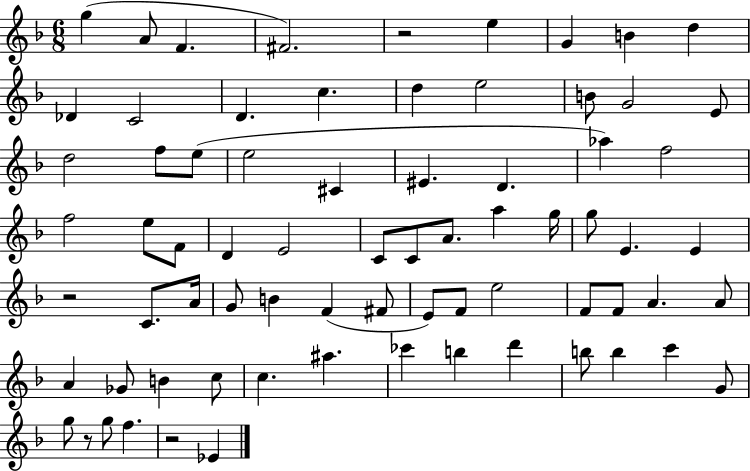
X:1
T:
M:6/8
L:1/8
K:F
(g2 A F3 | ^F6) | z4 e2 | G2 =B2 d2 |
_D2 C4 | D3 c3 | d2 e4 | =B G4 E |
d4 f (e | e4 ^C2 | ^E3 D3 | _a2) f4 |
f4 e F | D2 E4 | C C A3/2 a2 g/2 | g E3 E2 |
z4 C3/2 A/2 | G =B2 (F2 ^F | E) F e4 | F F A3 A |
A2 _G =B2 c | c3 ^a3 | _c'2 =b2 d'2 | =b =b2 c'2 G |
g z g f3 | z4 _E2 |]